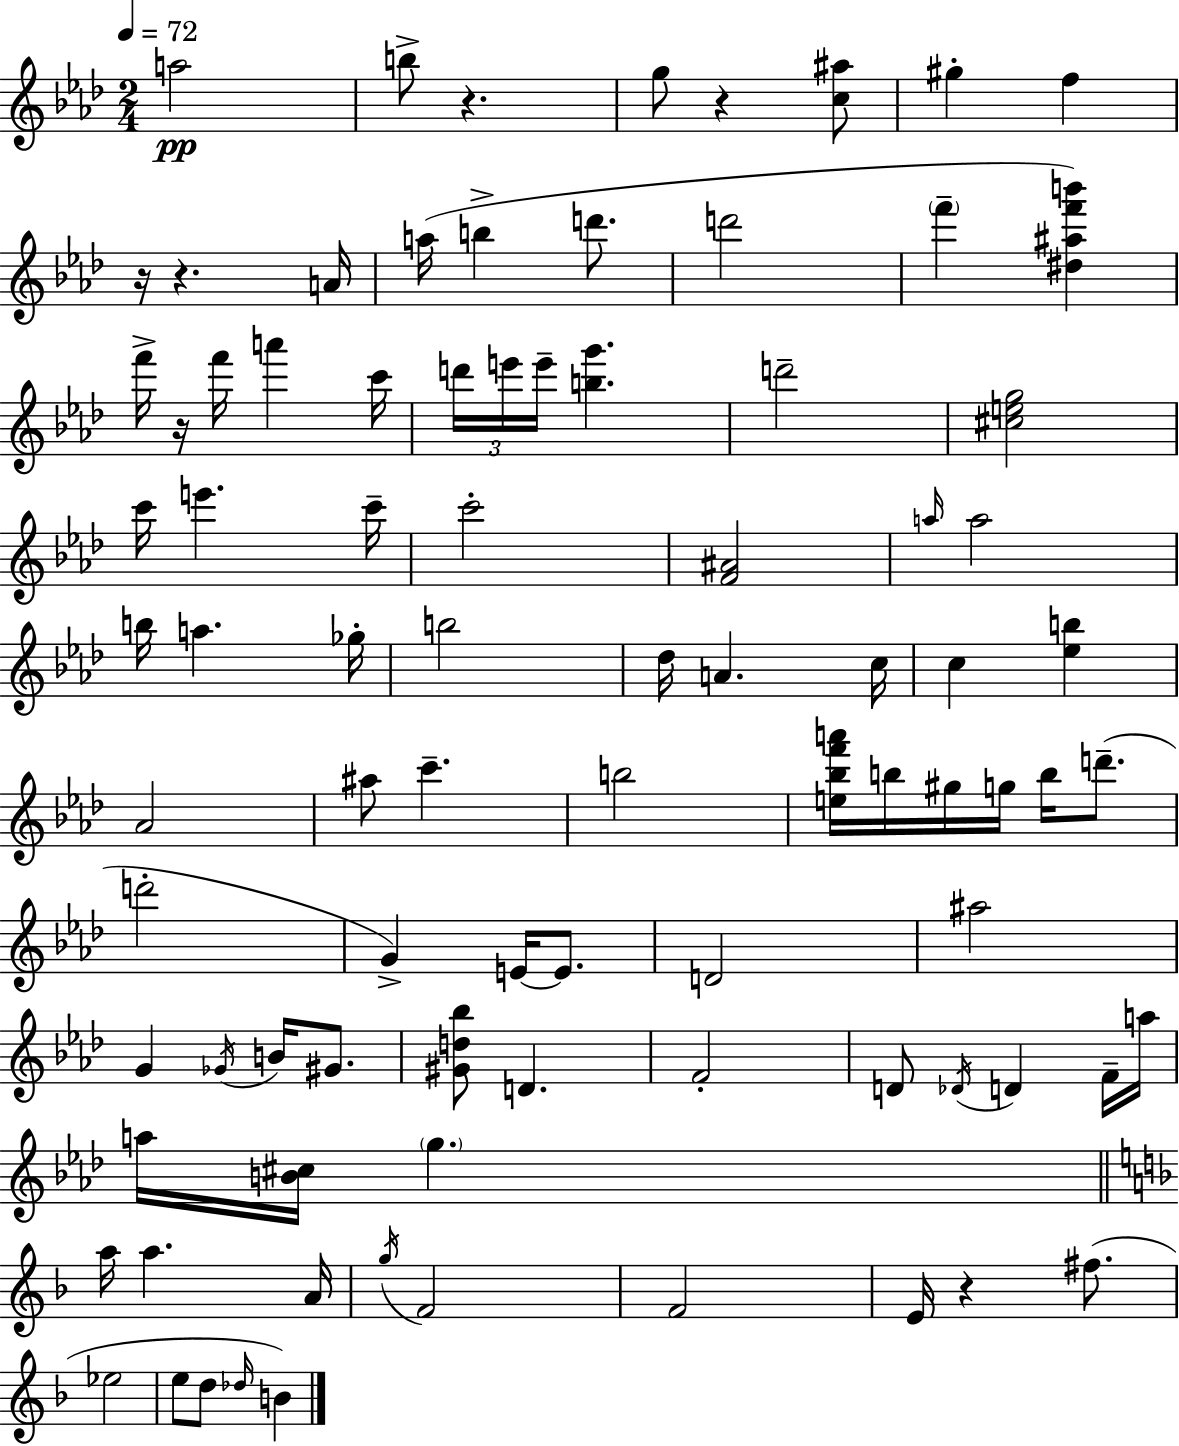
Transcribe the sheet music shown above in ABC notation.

X:1
T:
M:2/4
L:1/8
Q:1/4=72
K:Ab
!pp!=a4 | !accent!=b z3 | g z2 [c^a] | .^g2 f2 |
z/2 z3 =A/2 | (=a/2 !accent!=b2 =d'3/2 | =d'4 | !tenuto!f'2 [^d^af'=b']2) |
!accent!f'/2 z/2 f'/2 =a'2 c'/2 | (3=d'/2 =e'/2 !tenuto!=e'/2 [=bg']3 | !tenuto!=d'4 | [^c=eg]4 |
c'/2 =e'3 !tenuto!c'/2 | .c'4 | [F^A]4 | {=a/2} =a4 |
=b/2 =a3 ._g/2 | =b4 | d/2 =A3 c/2 | c2 [e=b]2 |
A4 | ^a !tenuto!c'3 | =b4 | [=ebf'=a']/2 =b/2 ^g/2 =g/2 =b/2 (!tenuto!=d'3/2 |
.=d'4 | !accent!G2) =E/2- =E3/2 | =D4 | ^a4 |
G2 {/_G/2} =B/2 ^G3/2 | [^G=db] =D3 | .F4 | =D {/_D/2} =D2 !tenuto!F/2 =a/2 |
=a/2 [=B^c]/2 g3 ||
K:Dm
a/2 a3 A/2 | {/g/2} F4 | F4 | E/2 z2 (^f3/2 |
_e4 | e d {_d/2} =B2) |]